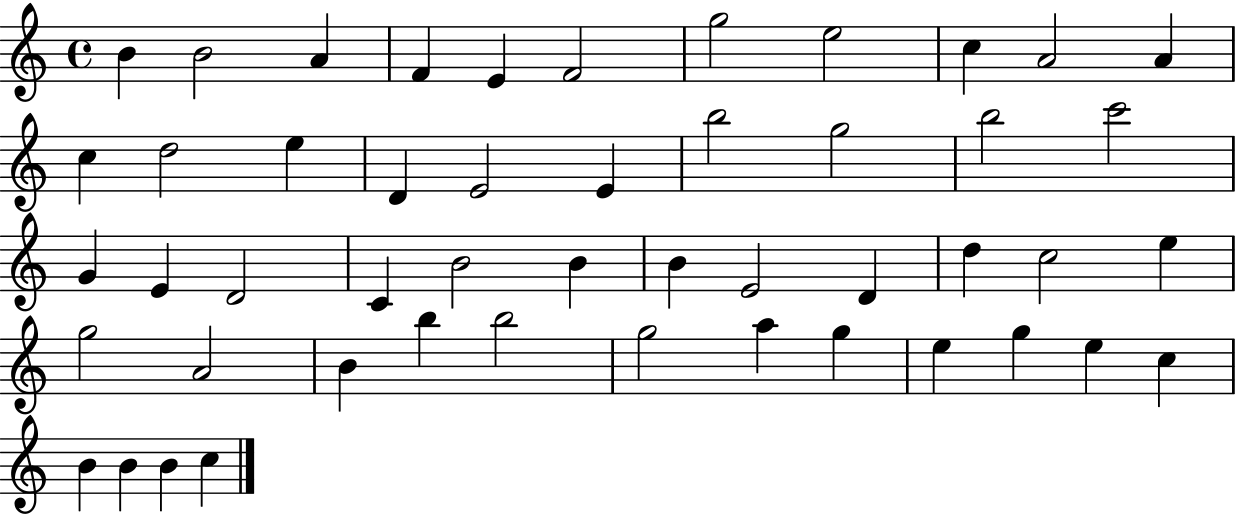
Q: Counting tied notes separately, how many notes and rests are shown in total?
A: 49